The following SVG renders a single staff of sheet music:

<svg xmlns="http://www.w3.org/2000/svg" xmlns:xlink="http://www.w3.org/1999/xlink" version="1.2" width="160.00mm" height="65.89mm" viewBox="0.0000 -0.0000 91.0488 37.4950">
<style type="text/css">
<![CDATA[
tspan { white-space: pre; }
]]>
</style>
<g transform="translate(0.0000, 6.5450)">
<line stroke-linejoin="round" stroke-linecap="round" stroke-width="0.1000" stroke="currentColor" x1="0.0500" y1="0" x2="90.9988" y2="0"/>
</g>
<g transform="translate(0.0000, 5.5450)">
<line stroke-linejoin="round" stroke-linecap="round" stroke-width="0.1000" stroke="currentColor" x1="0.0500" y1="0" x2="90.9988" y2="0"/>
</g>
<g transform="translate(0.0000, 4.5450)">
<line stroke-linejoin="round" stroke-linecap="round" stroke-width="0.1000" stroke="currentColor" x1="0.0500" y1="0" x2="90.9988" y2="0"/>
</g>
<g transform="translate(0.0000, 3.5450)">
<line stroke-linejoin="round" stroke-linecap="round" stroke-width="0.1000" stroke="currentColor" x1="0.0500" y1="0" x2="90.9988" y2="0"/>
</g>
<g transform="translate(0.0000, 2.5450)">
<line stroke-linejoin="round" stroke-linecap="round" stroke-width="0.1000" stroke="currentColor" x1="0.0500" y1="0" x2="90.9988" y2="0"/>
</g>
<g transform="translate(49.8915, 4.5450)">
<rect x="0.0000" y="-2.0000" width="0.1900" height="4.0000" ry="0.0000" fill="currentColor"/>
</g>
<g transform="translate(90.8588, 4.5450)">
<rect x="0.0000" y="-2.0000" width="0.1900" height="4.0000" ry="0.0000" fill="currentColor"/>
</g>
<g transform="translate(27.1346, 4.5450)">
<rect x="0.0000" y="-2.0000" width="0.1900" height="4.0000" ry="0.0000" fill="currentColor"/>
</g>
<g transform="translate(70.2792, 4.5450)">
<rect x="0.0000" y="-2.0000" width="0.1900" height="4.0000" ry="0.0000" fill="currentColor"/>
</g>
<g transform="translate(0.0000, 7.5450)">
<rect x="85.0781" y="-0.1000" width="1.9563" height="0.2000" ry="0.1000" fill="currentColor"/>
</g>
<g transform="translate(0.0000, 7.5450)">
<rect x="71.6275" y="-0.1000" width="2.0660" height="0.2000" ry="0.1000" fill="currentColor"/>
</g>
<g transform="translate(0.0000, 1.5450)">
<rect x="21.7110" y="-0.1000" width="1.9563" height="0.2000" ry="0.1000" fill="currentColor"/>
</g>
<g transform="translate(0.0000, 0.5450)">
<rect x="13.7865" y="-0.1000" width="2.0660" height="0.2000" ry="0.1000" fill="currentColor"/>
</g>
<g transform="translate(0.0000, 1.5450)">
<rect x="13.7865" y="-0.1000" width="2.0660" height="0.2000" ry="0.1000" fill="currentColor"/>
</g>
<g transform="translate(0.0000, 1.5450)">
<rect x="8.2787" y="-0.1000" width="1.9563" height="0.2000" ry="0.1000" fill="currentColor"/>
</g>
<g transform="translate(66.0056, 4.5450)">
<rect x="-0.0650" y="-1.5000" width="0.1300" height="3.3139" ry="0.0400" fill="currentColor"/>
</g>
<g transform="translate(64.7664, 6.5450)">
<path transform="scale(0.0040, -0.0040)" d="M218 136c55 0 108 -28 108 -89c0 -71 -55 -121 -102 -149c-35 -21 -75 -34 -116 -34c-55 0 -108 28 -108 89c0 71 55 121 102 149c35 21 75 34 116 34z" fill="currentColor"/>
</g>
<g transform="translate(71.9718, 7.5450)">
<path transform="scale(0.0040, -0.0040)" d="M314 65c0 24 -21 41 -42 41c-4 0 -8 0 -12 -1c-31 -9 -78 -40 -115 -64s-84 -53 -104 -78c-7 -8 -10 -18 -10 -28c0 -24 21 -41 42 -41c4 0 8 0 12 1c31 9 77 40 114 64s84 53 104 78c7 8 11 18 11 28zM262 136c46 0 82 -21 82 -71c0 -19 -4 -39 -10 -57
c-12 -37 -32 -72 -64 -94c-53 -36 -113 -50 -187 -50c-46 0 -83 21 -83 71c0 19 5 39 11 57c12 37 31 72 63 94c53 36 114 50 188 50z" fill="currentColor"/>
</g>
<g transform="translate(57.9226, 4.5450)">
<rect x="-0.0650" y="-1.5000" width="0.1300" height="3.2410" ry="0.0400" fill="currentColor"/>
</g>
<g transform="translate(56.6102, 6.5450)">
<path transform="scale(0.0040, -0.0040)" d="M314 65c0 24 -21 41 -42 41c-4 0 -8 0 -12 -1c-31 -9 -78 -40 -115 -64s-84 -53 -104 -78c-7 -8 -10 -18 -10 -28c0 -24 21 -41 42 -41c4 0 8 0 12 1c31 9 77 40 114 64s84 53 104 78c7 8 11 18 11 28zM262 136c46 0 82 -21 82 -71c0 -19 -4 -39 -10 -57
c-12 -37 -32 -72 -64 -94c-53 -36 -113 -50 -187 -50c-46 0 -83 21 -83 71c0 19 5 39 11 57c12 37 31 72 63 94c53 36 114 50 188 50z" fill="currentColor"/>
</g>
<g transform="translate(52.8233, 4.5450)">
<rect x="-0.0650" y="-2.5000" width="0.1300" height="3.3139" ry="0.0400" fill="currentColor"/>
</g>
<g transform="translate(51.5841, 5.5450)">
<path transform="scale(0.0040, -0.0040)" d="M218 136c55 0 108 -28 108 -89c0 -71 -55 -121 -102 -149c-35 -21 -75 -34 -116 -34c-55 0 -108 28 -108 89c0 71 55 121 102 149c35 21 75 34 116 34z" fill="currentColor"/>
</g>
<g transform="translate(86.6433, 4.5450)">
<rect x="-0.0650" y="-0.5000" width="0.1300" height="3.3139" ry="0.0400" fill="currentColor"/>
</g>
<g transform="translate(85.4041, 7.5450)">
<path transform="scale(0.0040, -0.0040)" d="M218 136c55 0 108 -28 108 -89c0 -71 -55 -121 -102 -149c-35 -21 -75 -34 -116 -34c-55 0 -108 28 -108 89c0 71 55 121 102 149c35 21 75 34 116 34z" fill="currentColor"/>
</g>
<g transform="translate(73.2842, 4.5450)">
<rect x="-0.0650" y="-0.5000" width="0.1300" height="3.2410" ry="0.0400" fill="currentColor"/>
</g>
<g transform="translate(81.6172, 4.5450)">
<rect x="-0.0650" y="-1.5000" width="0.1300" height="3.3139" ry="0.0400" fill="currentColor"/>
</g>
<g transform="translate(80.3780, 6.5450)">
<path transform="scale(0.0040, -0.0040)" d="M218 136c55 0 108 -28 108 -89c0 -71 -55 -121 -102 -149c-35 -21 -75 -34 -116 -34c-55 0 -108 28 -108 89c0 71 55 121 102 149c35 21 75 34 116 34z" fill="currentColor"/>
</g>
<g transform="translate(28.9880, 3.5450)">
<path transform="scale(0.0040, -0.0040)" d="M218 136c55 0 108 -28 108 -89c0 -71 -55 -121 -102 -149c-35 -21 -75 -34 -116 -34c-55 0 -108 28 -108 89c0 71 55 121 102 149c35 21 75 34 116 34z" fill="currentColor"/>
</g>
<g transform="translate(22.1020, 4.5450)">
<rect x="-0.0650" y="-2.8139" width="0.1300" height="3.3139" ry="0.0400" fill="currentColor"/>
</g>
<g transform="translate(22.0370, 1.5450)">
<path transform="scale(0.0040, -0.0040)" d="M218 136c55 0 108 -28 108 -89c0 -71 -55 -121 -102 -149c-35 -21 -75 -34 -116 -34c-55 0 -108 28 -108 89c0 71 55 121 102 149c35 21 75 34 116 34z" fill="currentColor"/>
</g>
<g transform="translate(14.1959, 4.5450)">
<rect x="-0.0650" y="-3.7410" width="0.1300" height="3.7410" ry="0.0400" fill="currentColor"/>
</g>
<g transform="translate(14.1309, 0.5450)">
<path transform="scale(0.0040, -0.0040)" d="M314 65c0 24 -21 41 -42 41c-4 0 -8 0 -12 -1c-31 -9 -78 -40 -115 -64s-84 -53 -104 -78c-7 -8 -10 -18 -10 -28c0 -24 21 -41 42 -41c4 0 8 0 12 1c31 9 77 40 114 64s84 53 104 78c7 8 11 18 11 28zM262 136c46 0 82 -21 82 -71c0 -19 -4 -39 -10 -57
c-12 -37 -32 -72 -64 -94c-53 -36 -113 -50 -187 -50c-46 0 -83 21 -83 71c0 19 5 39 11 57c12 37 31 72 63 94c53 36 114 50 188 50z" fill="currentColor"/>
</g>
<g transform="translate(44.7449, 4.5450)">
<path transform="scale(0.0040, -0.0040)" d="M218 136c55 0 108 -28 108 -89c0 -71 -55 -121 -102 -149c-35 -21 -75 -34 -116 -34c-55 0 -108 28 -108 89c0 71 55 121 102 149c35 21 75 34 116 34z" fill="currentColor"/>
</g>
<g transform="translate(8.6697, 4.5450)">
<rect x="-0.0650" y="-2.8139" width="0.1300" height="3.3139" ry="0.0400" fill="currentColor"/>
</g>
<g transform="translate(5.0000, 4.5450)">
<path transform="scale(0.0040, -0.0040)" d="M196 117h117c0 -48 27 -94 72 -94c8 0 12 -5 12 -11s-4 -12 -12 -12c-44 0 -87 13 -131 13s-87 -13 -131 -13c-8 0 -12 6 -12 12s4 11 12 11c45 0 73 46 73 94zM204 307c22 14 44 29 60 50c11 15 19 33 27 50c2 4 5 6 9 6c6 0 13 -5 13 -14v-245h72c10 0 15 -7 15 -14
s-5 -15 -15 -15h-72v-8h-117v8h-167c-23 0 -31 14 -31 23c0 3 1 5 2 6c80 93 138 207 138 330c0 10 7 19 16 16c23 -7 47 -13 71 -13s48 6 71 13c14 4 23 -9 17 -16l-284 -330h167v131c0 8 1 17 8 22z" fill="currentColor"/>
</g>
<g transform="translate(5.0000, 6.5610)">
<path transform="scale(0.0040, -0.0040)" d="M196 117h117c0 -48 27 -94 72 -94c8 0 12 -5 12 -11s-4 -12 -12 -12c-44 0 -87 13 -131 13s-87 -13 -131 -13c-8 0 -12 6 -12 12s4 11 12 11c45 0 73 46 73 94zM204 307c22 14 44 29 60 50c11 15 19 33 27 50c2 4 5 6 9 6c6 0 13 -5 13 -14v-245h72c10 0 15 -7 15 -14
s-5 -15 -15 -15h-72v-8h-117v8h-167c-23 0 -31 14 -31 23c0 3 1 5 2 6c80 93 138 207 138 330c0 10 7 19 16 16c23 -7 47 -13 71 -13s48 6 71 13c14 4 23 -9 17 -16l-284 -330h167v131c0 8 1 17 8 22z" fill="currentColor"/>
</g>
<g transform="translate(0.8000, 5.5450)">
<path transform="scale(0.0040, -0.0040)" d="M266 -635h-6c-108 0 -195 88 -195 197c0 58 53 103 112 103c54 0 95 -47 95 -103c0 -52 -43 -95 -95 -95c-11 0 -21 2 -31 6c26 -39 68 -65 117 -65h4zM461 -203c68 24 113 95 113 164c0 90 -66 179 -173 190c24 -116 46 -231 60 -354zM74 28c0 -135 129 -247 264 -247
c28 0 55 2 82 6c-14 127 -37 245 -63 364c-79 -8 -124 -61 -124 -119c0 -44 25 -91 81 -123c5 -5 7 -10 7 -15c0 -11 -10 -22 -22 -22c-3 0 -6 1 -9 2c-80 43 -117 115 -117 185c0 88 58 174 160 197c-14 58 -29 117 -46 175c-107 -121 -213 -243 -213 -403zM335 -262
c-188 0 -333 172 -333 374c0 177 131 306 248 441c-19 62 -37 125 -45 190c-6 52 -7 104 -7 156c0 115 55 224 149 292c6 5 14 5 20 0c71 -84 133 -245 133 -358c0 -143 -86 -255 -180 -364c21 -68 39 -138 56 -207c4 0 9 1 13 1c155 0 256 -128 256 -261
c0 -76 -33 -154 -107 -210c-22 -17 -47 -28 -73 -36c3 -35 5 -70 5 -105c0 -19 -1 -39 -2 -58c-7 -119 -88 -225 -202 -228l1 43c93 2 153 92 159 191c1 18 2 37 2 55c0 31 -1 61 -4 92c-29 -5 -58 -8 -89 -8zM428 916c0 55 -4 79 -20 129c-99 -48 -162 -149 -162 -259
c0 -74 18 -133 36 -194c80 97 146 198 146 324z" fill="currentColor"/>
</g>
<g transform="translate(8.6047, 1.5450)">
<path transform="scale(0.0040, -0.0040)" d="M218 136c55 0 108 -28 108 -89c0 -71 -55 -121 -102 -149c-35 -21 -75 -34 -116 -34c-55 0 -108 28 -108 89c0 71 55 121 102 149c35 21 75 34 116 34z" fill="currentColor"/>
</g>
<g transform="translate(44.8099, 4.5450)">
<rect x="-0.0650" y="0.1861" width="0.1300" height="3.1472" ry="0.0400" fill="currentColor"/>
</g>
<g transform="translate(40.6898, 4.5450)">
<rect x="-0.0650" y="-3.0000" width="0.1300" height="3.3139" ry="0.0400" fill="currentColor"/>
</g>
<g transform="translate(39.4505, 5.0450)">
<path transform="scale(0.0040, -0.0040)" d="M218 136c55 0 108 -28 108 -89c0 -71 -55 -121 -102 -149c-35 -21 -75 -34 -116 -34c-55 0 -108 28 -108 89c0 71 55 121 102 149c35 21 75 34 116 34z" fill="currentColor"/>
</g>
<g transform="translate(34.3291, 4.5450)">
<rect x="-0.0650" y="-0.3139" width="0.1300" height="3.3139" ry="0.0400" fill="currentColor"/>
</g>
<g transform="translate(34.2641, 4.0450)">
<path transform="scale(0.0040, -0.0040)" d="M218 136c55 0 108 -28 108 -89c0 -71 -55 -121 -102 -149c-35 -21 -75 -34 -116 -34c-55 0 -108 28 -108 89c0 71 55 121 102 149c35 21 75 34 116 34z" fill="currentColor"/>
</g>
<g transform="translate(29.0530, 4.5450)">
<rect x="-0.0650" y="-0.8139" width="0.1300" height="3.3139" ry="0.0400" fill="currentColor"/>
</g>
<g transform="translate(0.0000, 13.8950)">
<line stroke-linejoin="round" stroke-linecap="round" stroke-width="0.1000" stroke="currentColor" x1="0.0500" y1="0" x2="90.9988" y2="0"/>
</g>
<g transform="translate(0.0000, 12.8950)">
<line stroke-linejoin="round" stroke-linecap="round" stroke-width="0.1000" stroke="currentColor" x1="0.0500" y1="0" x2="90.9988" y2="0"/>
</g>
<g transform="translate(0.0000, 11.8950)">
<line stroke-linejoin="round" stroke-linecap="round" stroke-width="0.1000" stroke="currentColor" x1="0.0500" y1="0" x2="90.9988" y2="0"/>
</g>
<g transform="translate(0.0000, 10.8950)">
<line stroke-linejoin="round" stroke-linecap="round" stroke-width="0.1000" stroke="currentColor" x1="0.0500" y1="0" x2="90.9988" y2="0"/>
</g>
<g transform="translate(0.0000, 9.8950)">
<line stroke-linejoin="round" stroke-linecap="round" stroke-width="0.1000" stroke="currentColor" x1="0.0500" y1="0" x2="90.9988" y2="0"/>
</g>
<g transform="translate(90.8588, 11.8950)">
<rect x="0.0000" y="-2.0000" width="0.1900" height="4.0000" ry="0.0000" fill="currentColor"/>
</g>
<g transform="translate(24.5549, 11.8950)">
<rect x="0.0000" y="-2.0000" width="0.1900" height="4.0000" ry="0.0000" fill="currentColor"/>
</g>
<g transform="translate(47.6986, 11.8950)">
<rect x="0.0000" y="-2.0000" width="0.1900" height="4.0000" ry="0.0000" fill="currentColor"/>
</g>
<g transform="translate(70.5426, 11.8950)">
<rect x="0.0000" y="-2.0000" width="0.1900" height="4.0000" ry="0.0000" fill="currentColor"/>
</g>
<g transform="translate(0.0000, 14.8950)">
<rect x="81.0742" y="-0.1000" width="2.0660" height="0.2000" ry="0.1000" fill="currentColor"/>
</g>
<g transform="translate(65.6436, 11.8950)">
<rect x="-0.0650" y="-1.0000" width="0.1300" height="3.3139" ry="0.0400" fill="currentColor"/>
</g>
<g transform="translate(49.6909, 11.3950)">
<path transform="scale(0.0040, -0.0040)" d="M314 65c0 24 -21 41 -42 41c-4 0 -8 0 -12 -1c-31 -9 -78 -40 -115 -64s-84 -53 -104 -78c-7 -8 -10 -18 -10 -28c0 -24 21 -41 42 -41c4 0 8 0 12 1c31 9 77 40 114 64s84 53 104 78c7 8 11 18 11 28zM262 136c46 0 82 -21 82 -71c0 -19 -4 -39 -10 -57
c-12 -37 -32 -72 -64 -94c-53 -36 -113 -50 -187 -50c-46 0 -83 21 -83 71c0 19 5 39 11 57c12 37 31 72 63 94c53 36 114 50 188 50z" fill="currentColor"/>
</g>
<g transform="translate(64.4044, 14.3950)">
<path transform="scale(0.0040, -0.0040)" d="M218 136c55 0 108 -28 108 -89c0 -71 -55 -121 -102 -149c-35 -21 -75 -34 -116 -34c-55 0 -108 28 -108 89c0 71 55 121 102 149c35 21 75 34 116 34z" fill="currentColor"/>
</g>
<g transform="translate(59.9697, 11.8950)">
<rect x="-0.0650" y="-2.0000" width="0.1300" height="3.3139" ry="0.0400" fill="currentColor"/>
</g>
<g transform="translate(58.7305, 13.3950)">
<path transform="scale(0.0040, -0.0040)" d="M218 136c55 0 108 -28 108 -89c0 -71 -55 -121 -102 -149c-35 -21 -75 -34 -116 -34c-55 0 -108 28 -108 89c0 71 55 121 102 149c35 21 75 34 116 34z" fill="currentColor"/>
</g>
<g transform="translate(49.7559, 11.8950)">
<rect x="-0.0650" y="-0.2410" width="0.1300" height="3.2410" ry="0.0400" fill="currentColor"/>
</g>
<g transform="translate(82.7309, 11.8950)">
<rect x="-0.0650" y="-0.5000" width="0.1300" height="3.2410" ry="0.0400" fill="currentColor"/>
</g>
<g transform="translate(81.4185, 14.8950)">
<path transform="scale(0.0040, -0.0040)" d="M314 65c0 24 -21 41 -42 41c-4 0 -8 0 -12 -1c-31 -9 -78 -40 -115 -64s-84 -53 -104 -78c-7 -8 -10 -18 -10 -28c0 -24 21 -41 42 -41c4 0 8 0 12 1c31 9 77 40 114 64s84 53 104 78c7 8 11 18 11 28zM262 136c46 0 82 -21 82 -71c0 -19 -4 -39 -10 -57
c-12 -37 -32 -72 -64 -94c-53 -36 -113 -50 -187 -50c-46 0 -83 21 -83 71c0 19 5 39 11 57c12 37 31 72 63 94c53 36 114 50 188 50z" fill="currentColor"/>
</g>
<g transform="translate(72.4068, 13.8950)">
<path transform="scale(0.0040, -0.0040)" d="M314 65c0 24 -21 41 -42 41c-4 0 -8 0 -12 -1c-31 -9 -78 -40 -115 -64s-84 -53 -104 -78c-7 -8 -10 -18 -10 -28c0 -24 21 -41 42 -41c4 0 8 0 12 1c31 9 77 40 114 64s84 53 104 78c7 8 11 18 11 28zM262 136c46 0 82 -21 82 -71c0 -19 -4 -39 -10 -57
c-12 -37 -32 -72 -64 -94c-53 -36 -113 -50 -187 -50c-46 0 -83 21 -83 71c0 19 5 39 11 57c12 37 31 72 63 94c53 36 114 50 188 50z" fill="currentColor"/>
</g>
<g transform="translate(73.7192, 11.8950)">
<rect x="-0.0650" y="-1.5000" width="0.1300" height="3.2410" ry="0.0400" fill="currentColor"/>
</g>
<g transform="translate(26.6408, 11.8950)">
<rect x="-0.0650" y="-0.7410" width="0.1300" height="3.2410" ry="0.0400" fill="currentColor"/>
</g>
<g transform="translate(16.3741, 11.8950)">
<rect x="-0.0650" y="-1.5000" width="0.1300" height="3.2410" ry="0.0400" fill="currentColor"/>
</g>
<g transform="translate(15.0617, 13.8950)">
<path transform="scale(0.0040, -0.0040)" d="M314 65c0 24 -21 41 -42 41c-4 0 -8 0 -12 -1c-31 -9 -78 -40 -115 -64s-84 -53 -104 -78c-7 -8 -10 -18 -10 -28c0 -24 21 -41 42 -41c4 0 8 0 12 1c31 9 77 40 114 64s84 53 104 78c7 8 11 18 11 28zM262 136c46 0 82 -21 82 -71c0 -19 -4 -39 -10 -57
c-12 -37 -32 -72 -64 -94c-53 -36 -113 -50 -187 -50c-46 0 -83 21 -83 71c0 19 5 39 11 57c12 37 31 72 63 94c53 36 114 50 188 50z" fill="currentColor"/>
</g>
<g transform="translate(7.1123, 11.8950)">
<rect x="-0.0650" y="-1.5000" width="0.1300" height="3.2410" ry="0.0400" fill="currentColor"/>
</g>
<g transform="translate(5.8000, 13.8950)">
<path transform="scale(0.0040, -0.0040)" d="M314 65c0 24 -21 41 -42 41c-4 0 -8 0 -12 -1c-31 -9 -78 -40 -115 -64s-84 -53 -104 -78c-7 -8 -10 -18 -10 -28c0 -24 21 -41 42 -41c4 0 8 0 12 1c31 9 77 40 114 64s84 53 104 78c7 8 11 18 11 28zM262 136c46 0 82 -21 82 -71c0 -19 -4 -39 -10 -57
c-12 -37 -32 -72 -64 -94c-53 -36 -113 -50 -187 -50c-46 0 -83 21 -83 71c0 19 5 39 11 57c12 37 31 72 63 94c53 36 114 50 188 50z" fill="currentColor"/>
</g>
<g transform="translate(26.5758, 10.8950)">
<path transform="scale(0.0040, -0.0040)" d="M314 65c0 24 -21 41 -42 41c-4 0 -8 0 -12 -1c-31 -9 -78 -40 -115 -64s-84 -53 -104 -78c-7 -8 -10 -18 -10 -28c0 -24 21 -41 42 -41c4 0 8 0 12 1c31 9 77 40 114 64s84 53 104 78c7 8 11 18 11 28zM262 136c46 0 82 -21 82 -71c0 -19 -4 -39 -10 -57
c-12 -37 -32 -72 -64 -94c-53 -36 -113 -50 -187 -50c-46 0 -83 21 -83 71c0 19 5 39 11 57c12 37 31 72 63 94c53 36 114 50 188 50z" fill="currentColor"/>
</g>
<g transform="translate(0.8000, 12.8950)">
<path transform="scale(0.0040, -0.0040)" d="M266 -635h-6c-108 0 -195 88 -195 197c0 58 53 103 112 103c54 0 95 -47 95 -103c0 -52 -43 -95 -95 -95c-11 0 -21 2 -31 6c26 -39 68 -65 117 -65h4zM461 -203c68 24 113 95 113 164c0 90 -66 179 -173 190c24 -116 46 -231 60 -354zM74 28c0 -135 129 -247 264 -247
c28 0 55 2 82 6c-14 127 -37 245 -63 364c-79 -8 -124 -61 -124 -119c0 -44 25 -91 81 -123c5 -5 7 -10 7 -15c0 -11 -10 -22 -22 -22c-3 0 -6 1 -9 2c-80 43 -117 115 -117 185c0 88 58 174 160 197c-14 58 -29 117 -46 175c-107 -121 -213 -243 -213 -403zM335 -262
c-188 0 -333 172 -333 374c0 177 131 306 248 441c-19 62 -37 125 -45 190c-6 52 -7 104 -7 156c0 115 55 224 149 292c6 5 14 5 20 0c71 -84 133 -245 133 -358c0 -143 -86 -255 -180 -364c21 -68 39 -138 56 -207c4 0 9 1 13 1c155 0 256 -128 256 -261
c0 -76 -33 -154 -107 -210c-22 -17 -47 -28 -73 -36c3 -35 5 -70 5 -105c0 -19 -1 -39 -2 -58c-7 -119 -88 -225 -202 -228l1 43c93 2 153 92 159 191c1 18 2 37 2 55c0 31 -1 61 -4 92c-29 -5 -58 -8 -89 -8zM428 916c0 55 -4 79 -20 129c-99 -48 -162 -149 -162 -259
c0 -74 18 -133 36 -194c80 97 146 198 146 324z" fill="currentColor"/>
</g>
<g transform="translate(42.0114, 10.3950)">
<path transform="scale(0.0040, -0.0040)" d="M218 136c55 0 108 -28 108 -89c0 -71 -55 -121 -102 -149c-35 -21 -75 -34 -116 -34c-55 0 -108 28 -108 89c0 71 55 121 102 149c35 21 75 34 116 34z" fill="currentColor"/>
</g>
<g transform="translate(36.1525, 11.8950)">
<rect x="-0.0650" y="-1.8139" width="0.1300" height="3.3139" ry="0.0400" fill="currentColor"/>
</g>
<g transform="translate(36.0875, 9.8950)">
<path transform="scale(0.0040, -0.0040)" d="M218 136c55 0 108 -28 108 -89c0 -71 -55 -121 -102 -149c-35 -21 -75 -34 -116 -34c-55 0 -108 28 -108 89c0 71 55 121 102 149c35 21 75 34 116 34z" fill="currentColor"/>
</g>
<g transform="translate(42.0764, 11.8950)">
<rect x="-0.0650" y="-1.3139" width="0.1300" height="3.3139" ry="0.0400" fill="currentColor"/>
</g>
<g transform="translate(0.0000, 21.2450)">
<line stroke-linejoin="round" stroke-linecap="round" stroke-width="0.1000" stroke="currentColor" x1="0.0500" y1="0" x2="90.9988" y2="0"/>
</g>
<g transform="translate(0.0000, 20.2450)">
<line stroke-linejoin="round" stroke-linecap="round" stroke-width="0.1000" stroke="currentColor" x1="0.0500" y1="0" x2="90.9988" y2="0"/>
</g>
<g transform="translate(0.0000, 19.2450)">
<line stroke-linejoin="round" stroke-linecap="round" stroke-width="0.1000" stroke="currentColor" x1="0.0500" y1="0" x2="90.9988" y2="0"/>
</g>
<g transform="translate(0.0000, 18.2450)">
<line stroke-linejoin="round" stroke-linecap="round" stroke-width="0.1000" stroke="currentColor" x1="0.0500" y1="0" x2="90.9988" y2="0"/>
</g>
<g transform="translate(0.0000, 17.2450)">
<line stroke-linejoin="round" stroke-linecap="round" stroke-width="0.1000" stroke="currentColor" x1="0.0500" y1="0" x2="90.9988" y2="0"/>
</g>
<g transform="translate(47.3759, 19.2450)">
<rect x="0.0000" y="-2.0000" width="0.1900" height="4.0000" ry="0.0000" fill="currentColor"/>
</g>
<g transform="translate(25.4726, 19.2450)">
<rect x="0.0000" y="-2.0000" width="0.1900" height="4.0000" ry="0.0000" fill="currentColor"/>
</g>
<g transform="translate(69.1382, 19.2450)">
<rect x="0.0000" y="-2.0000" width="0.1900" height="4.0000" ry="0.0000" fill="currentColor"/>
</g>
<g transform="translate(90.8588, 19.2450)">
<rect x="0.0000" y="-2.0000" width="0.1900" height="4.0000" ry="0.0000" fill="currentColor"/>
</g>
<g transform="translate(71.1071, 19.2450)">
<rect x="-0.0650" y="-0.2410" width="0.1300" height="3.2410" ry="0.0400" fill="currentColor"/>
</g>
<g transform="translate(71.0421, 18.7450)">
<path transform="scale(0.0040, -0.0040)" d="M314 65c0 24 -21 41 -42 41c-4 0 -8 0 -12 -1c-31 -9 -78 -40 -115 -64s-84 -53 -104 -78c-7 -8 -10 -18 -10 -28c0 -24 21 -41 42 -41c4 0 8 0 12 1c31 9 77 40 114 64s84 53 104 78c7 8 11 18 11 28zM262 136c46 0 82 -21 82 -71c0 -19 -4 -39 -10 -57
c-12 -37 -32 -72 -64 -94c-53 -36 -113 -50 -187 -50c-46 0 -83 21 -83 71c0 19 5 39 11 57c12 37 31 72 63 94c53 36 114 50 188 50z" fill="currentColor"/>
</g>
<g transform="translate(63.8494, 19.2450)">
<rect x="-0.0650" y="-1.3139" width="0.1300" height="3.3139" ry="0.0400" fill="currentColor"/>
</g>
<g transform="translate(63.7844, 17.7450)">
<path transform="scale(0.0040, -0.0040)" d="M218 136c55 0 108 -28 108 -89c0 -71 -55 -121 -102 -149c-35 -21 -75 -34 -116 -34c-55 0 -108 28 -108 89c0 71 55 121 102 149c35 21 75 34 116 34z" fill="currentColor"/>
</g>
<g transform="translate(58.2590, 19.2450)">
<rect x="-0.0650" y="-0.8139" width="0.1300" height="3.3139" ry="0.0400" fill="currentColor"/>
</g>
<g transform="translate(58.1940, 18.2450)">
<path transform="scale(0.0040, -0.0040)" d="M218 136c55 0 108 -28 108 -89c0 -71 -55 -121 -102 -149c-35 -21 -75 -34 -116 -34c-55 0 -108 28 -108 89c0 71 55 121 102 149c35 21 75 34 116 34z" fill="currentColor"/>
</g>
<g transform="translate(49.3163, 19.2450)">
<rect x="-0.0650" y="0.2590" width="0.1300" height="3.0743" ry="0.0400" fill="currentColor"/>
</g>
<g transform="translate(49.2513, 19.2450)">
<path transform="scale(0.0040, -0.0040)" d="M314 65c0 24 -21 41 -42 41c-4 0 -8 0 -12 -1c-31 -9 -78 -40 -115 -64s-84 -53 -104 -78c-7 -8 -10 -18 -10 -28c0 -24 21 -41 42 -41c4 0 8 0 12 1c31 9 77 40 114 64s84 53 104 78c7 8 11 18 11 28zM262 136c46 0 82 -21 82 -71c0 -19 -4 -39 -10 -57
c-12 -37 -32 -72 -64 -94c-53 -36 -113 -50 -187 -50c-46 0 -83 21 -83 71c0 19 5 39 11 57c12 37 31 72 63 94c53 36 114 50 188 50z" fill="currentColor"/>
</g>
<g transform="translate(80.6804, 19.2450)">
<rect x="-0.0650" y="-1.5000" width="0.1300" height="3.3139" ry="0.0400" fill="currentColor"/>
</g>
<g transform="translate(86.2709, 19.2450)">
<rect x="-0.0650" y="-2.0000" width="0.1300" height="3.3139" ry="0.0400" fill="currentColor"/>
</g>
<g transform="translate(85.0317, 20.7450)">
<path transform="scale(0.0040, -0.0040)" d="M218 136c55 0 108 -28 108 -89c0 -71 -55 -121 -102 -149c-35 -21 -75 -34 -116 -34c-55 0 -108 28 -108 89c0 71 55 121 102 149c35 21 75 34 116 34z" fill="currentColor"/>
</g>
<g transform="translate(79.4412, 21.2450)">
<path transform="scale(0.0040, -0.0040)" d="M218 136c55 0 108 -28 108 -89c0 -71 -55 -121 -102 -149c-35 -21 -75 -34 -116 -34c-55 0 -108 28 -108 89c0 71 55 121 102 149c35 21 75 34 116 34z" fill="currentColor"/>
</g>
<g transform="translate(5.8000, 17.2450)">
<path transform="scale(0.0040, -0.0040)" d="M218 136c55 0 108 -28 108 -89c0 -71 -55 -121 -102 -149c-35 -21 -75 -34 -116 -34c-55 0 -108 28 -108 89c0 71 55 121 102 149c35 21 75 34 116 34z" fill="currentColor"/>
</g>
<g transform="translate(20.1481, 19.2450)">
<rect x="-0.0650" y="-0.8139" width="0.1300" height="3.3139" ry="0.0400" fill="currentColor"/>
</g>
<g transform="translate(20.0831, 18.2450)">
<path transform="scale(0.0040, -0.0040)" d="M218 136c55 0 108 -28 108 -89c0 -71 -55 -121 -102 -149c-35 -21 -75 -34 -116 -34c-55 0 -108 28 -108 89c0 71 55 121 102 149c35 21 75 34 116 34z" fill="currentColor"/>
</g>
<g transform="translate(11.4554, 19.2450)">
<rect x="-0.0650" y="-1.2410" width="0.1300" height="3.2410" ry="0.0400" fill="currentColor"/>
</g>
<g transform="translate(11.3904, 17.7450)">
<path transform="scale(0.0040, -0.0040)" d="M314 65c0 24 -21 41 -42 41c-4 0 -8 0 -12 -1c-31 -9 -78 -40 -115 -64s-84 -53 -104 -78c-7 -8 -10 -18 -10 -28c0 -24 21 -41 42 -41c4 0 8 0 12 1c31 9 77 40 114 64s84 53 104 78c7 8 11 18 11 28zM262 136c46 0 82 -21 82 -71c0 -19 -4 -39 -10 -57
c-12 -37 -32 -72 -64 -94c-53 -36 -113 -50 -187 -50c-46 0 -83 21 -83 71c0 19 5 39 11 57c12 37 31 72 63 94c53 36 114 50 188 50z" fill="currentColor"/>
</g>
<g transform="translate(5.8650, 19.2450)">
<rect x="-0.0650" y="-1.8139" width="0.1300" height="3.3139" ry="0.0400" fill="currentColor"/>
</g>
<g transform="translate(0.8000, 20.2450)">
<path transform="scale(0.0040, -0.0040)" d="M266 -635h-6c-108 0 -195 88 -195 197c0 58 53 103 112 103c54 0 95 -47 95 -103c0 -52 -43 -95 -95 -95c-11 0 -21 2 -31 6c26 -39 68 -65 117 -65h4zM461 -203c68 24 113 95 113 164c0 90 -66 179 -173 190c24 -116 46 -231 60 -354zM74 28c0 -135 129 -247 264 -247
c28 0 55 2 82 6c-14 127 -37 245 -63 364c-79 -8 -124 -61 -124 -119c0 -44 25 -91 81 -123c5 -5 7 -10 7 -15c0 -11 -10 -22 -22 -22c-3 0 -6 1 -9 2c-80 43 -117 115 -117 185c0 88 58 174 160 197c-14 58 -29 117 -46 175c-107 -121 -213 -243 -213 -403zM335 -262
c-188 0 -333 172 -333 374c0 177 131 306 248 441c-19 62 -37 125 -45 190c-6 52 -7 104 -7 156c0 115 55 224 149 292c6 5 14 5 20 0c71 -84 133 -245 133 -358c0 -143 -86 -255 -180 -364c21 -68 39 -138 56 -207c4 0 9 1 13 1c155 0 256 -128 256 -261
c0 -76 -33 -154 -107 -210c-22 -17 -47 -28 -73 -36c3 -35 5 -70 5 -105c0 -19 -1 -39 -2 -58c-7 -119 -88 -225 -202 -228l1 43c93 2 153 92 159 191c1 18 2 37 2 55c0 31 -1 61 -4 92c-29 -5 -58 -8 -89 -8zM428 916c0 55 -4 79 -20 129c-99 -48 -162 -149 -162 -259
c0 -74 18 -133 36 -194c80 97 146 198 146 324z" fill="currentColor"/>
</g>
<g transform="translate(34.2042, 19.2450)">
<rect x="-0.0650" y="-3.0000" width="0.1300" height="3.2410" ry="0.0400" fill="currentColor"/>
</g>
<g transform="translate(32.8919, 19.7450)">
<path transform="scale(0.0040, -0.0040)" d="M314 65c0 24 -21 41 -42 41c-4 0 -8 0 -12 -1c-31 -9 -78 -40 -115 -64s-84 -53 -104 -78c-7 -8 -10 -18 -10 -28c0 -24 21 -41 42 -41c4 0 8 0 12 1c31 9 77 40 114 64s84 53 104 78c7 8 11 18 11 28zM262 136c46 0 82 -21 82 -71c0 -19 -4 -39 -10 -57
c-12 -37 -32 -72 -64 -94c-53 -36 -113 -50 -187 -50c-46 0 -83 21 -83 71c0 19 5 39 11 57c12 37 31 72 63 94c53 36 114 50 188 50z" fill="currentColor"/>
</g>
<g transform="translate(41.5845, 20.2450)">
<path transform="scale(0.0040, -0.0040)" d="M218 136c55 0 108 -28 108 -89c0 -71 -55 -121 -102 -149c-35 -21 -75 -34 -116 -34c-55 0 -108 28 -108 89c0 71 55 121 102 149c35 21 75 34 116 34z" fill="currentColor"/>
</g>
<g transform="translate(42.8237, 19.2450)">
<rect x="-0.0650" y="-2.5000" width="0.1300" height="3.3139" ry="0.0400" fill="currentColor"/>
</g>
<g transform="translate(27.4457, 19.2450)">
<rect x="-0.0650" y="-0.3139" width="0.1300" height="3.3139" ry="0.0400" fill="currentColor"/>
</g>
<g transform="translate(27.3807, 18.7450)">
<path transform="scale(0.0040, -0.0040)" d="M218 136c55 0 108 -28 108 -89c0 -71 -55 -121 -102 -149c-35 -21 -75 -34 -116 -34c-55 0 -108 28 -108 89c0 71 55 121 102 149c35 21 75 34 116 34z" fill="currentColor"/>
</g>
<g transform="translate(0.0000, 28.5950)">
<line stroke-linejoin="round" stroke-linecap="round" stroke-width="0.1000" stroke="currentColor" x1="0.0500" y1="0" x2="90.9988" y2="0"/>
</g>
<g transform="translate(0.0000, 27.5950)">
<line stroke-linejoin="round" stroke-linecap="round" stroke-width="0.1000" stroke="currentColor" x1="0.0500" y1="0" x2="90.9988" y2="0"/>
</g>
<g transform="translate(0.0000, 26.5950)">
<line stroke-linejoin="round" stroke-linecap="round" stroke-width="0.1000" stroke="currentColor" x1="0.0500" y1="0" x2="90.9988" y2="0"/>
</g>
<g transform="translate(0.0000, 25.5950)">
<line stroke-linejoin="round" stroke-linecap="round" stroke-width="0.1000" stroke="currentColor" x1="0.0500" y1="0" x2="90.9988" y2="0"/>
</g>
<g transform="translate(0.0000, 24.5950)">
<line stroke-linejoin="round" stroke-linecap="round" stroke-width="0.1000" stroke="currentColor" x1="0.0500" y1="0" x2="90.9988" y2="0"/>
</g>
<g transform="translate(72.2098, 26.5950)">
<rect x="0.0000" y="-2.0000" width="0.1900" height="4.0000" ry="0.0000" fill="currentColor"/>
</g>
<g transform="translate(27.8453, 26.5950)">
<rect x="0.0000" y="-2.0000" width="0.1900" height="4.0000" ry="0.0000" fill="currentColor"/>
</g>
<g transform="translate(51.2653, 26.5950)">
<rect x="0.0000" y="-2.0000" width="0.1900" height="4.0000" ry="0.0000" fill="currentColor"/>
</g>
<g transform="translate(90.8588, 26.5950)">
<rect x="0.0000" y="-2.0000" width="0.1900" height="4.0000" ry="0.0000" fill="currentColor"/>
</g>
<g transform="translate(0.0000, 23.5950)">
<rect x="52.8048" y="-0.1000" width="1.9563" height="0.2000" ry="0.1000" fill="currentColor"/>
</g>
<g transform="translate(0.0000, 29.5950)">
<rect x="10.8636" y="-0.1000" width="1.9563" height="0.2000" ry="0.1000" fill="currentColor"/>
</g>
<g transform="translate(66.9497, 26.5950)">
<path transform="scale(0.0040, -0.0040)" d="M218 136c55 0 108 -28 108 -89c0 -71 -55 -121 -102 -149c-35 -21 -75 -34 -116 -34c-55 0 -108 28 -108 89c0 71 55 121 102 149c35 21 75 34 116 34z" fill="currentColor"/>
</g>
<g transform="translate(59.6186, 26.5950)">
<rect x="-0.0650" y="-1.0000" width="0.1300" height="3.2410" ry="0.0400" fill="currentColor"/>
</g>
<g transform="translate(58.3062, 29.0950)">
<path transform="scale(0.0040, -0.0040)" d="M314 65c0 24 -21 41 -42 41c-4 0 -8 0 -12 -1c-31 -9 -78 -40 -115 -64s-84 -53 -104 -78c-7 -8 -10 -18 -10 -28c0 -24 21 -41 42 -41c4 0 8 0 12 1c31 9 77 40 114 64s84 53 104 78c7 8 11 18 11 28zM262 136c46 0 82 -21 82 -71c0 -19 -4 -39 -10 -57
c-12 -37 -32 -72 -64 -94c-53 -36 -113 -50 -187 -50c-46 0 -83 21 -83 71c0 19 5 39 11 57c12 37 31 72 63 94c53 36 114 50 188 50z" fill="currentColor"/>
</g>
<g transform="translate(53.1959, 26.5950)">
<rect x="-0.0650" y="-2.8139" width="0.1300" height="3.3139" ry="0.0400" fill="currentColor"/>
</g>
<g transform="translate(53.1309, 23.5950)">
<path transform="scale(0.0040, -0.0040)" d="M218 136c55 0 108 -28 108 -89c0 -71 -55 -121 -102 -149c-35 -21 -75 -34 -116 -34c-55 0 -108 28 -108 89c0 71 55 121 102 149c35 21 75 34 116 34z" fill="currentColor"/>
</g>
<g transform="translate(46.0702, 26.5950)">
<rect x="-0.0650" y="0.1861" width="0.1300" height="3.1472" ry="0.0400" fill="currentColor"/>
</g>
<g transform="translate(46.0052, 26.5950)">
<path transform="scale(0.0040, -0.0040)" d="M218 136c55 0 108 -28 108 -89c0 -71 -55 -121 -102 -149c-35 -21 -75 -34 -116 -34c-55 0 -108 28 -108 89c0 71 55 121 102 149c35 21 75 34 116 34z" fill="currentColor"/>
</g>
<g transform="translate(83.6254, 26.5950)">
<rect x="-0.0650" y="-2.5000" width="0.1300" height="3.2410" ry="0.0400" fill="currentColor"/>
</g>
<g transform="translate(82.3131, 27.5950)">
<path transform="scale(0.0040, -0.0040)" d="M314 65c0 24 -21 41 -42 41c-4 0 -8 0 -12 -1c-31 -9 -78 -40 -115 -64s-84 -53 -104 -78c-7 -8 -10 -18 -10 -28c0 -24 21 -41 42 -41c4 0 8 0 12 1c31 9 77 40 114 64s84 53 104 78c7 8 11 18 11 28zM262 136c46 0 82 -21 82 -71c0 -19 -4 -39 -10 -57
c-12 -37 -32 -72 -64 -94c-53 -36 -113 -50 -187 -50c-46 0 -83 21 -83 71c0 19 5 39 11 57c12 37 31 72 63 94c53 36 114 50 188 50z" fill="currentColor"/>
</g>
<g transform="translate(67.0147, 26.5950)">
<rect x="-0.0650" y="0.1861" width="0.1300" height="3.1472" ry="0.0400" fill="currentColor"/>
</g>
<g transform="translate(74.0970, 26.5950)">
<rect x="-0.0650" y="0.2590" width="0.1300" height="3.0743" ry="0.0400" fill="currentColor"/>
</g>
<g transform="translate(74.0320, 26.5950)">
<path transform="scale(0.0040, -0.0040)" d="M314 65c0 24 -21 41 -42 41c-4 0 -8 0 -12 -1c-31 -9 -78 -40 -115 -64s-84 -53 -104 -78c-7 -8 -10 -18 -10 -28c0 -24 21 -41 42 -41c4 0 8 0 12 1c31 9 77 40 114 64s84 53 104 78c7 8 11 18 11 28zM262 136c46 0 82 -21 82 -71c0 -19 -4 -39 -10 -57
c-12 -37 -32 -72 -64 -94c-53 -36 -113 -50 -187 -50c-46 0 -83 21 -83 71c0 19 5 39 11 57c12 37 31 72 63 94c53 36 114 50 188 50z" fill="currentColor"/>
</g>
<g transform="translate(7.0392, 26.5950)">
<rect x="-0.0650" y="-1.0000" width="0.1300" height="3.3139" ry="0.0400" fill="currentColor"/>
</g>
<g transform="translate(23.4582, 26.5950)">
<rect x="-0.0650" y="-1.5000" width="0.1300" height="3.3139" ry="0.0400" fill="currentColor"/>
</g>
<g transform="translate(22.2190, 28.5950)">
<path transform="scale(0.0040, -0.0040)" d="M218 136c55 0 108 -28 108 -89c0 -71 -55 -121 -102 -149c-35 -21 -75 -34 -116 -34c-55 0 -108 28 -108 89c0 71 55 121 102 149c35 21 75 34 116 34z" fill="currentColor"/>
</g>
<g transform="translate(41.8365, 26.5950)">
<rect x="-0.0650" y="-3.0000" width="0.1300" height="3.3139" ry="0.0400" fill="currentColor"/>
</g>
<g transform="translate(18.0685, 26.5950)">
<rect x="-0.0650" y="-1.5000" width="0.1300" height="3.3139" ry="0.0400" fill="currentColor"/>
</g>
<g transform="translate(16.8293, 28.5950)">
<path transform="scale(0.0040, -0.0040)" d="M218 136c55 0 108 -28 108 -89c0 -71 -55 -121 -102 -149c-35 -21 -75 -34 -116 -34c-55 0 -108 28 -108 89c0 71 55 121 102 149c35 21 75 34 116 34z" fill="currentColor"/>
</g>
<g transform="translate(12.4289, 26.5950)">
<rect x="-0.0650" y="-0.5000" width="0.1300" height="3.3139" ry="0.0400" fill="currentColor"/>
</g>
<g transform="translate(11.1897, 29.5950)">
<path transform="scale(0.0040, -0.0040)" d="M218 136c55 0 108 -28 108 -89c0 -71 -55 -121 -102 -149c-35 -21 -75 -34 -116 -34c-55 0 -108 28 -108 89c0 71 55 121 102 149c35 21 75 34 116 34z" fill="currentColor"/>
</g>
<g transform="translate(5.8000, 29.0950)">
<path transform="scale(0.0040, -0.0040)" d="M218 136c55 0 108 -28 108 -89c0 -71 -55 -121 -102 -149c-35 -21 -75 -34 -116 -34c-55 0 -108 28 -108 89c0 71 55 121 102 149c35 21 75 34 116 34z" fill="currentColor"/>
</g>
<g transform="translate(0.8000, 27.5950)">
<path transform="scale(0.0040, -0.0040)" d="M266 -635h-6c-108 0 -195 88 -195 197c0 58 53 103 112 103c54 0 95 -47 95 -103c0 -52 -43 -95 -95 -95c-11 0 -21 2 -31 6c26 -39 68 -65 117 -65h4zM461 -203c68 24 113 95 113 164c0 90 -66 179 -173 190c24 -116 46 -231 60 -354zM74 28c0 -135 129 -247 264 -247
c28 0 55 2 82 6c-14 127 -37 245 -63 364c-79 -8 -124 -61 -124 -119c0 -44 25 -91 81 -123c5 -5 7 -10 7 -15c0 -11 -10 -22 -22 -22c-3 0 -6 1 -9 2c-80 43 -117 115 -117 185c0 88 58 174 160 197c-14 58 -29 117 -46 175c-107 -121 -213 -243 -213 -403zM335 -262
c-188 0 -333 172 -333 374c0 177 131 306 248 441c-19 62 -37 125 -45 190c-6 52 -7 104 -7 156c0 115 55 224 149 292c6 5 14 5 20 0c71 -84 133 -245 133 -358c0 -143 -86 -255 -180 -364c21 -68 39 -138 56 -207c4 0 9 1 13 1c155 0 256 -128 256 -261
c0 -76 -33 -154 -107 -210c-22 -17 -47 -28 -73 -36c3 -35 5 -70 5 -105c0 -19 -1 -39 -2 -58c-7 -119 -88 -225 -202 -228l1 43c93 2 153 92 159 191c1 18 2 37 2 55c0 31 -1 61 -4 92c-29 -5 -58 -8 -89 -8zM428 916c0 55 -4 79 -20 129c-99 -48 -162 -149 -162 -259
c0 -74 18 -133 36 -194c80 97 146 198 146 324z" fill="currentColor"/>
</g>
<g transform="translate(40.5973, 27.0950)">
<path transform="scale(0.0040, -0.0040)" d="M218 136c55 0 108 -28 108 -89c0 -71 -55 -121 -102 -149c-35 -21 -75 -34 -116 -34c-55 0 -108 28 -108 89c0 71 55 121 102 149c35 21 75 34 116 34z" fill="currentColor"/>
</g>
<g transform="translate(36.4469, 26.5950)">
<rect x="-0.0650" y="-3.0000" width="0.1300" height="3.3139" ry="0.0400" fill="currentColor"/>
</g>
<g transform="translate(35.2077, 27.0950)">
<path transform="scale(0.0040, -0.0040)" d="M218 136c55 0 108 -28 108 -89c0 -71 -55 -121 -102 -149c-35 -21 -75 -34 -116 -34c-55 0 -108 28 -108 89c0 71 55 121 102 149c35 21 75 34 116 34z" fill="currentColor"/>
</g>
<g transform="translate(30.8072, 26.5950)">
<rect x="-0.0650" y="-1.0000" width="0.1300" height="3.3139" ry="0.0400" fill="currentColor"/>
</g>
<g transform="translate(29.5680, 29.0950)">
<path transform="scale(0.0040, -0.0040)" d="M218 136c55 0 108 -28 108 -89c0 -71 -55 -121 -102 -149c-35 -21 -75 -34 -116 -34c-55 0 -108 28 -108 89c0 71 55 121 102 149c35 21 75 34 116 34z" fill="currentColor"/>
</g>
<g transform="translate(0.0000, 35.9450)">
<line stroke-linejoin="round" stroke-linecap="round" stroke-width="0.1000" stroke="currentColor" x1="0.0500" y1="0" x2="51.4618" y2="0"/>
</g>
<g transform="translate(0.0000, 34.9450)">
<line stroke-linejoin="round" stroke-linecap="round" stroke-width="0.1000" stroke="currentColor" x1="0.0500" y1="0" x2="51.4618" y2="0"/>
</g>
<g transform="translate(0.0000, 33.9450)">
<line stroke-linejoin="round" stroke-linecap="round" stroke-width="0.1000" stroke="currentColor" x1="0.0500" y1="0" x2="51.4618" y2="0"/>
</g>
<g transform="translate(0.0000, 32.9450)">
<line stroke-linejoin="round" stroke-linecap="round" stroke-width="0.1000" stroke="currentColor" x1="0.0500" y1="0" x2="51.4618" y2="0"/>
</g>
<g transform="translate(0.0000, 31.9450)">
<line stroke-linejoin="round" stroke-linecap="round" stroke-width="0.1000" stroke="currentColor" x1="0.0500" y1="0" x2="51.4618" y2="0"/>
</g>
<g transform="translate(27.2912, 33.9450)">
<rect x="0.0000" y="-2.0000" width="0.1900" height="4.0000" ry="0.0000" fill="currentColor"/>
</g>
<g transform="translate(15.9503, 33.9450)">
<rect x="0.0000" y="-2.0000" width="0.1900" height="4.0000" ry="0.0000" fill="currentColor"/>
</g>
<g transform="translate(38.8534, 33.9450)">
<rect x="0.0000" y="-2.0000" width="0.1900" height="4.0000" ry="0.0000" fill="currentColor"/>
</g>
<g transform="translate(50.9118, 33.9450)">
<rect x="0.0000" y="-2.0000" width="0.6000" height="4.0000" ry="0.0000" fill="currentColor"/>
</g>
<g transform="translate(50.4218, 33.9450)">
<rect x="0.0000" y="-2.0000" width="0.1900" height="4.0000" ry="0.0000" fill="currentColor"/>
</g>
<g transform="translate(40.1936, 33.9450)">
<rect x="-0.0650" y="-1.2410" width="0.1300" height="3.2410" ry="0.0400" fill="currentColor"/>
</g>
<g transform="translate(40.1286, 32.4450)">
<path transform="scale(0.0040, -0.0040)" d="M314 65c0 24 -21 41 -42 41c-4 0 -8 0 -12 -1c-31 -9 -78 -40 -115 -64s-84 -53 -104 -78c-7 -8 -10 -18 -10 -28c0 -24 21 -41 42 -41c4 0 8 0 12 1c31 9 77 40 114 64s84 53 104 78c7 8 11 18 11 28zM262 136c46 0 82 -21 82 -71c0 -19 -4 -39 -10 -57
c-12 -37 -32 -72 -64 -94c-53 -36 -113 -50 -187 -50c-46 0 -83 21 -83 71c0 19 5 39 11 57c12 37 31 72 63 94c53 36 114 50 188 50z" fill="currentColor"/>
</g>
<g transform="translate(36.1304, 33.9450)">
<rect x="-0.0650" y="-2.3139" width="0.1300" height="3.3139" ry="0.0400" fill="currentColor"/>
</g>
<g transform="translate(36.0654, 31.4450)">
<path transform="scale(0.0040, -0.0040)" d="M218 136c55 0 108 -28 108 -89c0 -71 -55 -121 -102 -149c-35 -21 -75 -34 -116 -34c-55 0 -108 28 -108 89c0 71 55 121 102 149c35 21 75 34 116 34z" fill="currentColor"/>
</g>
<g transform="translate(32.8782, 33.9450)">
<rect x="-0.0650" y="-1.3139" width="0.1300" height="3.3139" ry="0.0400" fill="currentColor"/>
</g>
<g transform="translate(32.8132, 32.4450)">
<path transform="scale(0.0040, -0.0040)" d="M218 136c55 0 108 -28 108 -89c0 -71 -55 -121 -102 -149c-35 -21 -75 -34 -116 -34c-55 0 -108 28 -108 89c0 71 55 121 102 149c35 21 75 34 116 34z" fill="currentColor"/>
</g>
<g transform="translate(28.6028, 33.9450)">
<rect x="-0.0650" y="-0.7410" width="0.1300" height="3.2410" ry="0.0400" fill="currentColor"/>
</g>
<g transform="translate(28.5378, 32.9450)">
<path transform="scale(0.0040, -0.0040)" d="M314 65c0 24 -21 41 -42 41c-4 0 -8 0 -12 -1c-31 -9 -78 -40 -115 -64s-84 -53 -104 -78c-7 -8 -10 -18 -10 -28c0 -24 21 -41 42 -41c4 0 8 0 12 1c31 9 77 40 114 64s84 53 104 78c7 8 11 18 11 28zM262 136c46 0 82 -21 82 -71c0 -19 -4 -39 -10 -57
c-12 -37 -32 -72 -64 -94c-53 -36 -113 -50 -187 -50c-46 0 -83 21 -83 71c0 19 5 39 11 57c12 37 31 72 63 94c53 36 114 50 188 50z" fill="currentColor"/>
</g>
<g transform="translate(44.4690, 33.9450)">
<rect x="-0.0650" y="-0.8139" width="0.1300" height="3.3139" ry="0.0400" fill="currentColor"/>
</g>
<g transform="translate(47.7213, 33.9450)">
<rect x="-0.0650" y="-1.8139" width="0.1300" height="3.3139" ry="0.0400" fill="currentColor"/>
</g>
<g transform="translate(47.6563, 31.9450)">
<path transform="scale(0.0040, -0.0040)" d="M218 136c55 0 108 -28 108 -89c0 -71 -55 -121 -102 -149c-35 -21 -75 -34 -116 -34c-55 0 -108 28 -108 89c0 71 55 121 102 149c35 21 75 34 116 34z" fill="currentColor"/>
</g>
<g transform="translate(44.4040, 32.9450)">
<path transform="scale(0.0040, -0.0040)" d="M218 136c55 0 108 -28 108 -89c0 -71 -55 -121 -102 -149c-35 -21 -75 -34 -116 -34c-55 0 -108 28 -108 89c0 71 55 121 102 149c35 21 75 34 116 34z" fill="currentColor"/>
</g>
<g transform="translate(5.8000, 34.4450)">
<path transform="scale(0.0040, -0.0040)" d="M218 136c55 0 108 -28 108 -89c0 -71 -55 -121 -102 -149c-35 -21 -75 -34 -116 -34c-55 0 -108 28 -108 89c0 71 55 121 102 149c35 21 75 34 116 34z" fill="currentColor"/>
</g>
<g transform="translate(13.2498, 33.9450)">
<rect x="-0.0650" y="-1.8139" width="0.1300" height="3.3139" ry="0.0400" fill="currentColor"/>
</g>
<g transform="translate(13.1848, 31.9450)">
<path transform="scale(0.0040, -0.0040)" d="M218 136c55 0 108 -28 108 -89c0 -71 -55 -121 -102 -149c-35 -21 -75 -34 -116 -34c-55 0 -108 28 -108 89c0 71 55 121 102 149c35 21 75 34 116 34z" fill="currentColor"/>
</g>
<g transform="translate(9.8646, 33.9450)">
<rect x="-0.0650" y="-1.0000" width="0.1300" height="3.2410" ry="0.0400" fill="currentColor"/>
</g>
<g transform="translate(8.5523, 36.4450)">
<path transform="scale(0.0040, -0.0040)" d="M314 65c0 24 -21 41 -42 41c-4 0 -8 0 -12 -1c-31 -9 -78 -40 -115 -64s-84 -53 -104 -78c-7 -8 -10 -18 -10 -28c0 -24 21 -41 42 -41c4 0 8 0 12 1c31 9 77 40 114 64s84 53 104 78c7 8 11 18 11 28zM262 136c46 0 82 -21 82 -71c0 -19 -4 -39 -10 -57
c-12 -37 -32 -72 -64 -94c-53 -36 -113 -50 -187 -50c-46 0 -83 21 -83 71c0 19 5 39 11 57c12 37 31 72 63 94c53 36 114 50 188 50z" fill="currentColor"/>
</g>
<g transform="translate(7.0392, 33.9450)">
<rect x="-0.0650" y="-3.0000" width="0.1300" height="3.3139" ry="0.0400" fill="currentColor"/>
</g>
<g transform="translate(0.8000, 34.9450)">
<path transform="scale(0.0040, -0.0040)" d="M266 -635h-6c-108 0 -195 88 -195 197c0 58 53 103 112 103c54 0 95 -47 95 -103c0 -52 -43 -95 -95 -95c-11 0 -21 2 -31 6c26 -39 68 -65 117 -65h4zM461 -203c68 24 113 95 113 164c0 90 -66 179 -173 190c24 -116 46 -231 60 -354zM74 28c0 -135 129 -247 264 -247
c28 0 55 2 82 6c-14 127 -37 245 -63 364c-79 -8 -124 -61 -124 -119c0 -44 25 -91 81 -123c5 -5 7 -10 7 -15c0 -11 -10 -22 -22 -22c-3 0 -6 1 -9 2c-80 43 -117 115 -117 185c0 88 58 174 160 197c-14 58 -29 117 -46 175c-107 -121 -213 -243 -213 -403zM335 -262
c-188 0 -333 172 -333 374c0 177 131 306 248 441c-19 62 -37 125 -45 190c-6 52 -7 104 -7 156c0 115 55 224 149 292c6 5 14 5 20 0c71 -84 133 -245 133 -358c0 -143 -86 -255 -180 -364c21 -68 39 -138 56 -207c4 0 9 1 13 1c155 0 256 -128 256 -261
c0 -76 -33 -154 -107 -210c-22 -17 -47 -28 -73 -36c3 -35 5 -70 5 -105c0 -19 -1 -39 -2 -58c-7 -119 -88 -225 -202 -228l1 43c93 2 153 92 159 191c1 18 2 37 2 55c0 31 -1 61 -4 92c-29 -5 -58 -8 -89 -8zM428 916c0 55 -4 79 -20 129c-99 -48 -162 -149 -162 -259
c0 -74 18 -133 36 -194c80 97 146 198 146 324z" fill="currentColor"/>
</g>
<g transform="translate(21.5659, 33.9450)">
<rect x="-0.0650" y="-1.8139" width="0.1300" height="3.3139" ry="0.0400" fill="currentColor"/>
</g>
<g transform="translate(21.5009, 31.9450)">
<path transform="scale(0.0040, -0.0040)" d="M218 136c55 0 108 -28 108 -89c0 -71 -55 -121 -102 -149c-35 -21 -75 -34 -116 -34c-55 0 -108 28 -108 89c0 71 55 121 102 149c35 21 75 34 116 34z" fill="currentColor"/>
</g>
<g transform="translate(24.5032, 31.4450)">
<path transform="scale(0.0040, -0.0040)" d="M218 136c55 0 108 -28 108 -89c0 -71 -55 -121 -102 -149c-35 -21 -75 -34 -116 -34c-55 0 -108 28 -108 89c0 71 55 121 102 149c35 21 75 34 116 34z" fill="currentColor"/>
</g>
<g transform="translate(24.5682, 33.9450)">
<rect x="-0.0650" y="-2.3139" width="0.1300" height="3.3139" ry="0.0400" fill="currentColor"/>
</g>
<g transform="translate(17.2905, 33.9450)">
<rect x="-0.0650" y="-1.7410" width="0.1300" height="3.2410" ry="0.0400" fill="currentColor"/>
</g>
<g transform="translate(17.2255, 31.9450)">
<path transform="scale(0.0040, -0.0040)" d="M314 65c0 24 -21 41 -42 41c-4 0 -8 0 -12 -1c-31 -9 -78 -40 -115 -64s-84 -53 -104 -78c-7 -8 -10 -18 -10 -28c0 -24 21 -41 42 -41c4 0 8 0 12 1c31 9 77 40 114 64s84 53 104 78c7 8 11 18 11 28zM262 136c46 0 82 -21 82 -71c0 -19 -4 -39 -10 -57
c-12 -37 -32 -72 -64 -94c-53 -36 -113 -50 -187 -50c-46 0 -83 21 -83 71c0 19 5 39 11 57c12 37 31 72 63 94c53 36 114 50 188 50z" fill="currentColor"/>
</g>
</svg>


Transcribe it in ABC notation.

X:1
T:
M:4/4
L:1/8
K:C
a2 c'4 a2 | d2 c2 A2 B2 | G2 E4 E2 | C4 E2 C2 |
E4 E4 | d4 f2 e2 | c4 F2 D2 | E4 C4 |
f2 e4 d2 | c2 A4 G2 | B4 d2 e2 | c4 E2 F2 |
D2 C2 E2 E2 | D2 A2 A2 B2 | a2 D4 B2 | B4 G4 |
A2 D4 f2 | f4 f2 g2 | d4 e2 g2 | e4 d2 f2 |]